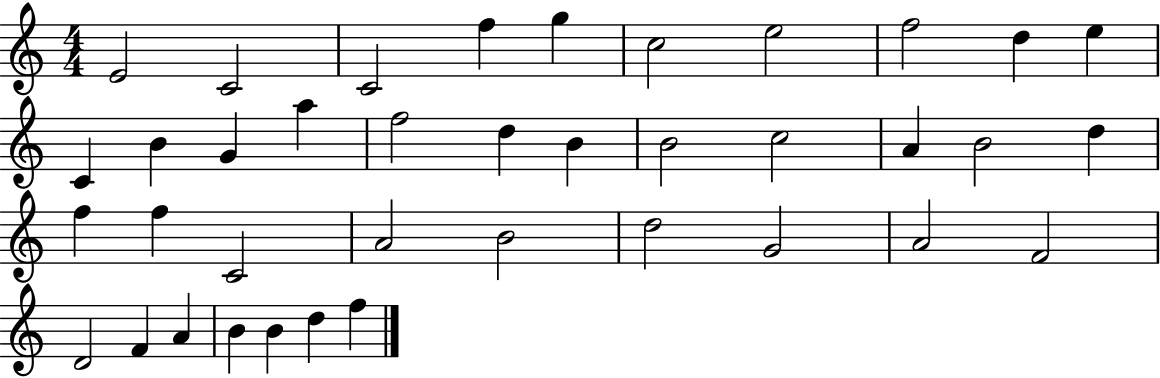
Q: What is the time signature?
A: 4/4